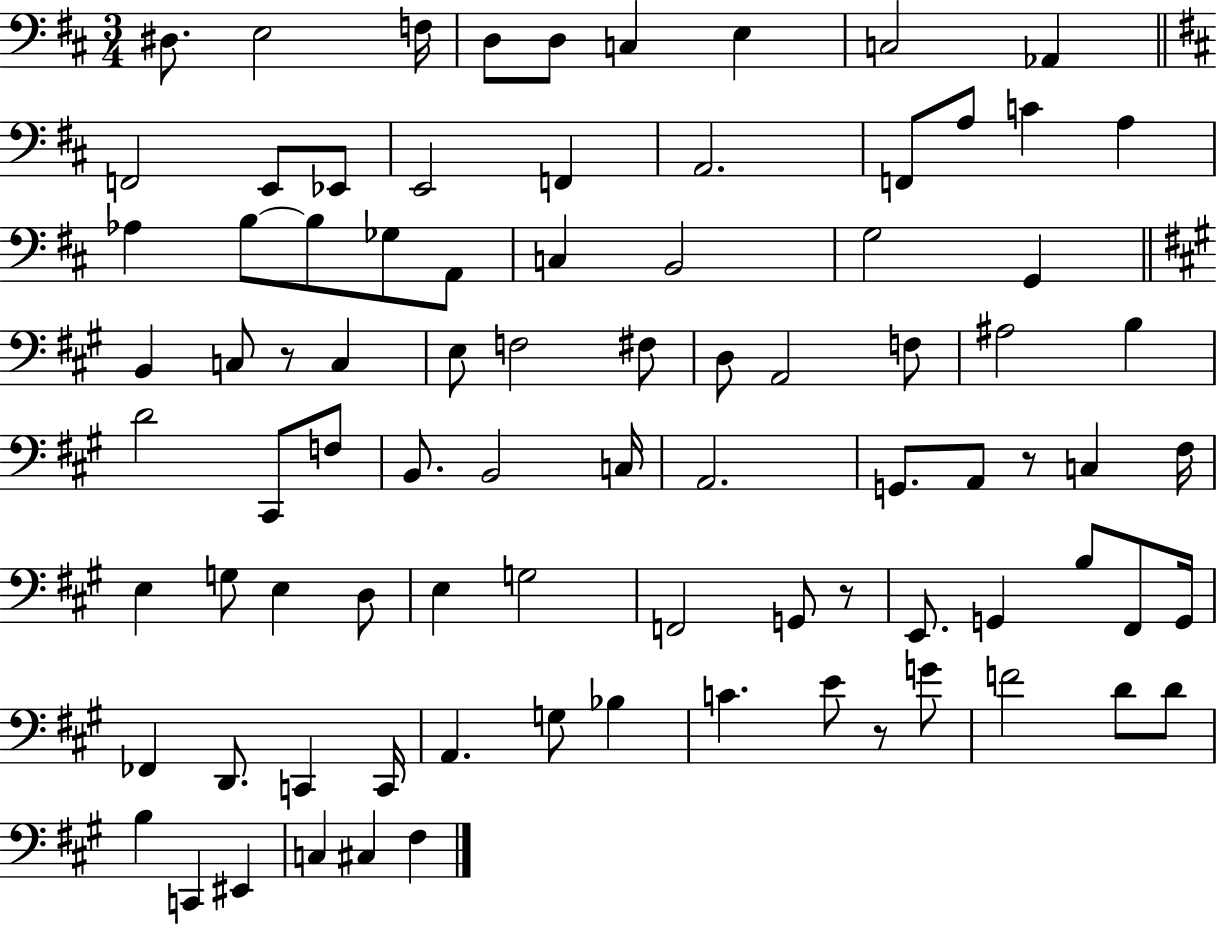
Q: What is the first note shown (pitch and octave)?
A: D#3